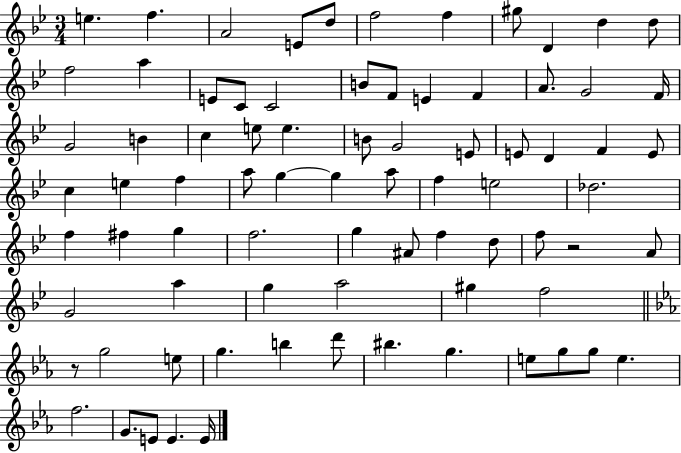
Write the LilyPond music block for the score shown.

{
  \clef treble
  \numericTimeSignature
  \time 3/4
  \key bes \major
  e''4. f''4. | a'2 e'8 d''8 | f''2 f''4 | gis''8 d'4 d''4 d''8 | \break f''2 a''4 | e'8 c'8 c'2 | b'8 f'8 e'4 f'4 | a'8. g'2 f'16 | \break g'2 b'4 | c''4 e''8 e''4. | b'8 g'2 e'8 | e'8 d'4 f'4 e'8 | \break c''4 e''4 f''4 | a''8 g''4~ g''4 a''8 | f''4 e''2 | des''2. | \break f''4 fis''4 g''4 | f''2. | g''4 ais'8 f''4 d''8 | f''8 r2 a'8 | \break g'2 a''4 | g''4 a''2 | gis''4 f''2 | \bar "||" \break \key ees \major r8 g''2 e''8 | g''4. b''4 d'''8 | bis''4. g''4. | e''8 g''8 g''8 e''4. | \break f''2. | g'8. e'8 e'4. e'16 | \bar "|."
}